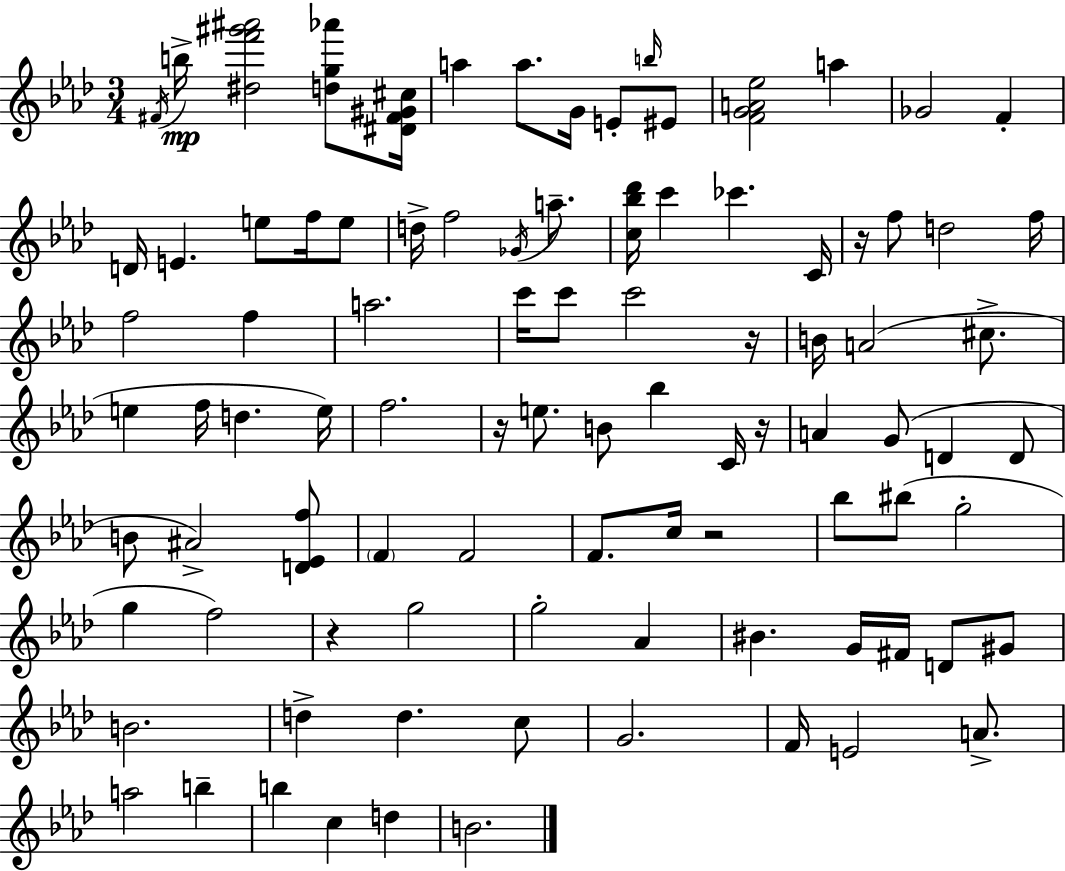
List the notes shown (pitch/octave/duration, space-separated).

{F#4/s} B5/s [D#5,F6,G#6,A#6]/h [D5,G5,Ab6]/e [D#4,F#4,G#4,C#5]/s A5/q A5/e. G4/s E4/e {B5/s} E#4/e [F4,G4,A4,Eb5]/h A5/q Gb4/h F4/q D4/s E4/q. E5/e F5/s E5/e D5/s F5/h {Gb4/s} A5/e. [C5,Bb5,Db6]/s C6/q Cb6/q. C4/s R/s F5/e D5/h F5/s F5/h F5/q A5/h. C6/s C6/e C6/h R/s B4/s A4/h C#5/e. E5/q F5/s D5/q. E5/s F5/h. R/s E5/e. B4/e Bb5/q C4/s R/s A4/q G4/e D4/q D4/e B4/e A#4/h [D4,Eb4,F5]/e F4/q F4/h F4/e. C5/s R/h Bb5/e B#5/e G5/h G5/q F5/h R/q G5/h G5/h Ab4/q B#4/q. G4/s F#4/s D4/e G#4/e B4/h. D5/q D5/q. C5/e G4/h. F4/s E4/h A4/e. A5/h B5/q B5/q C5/q D5/q B4/h.